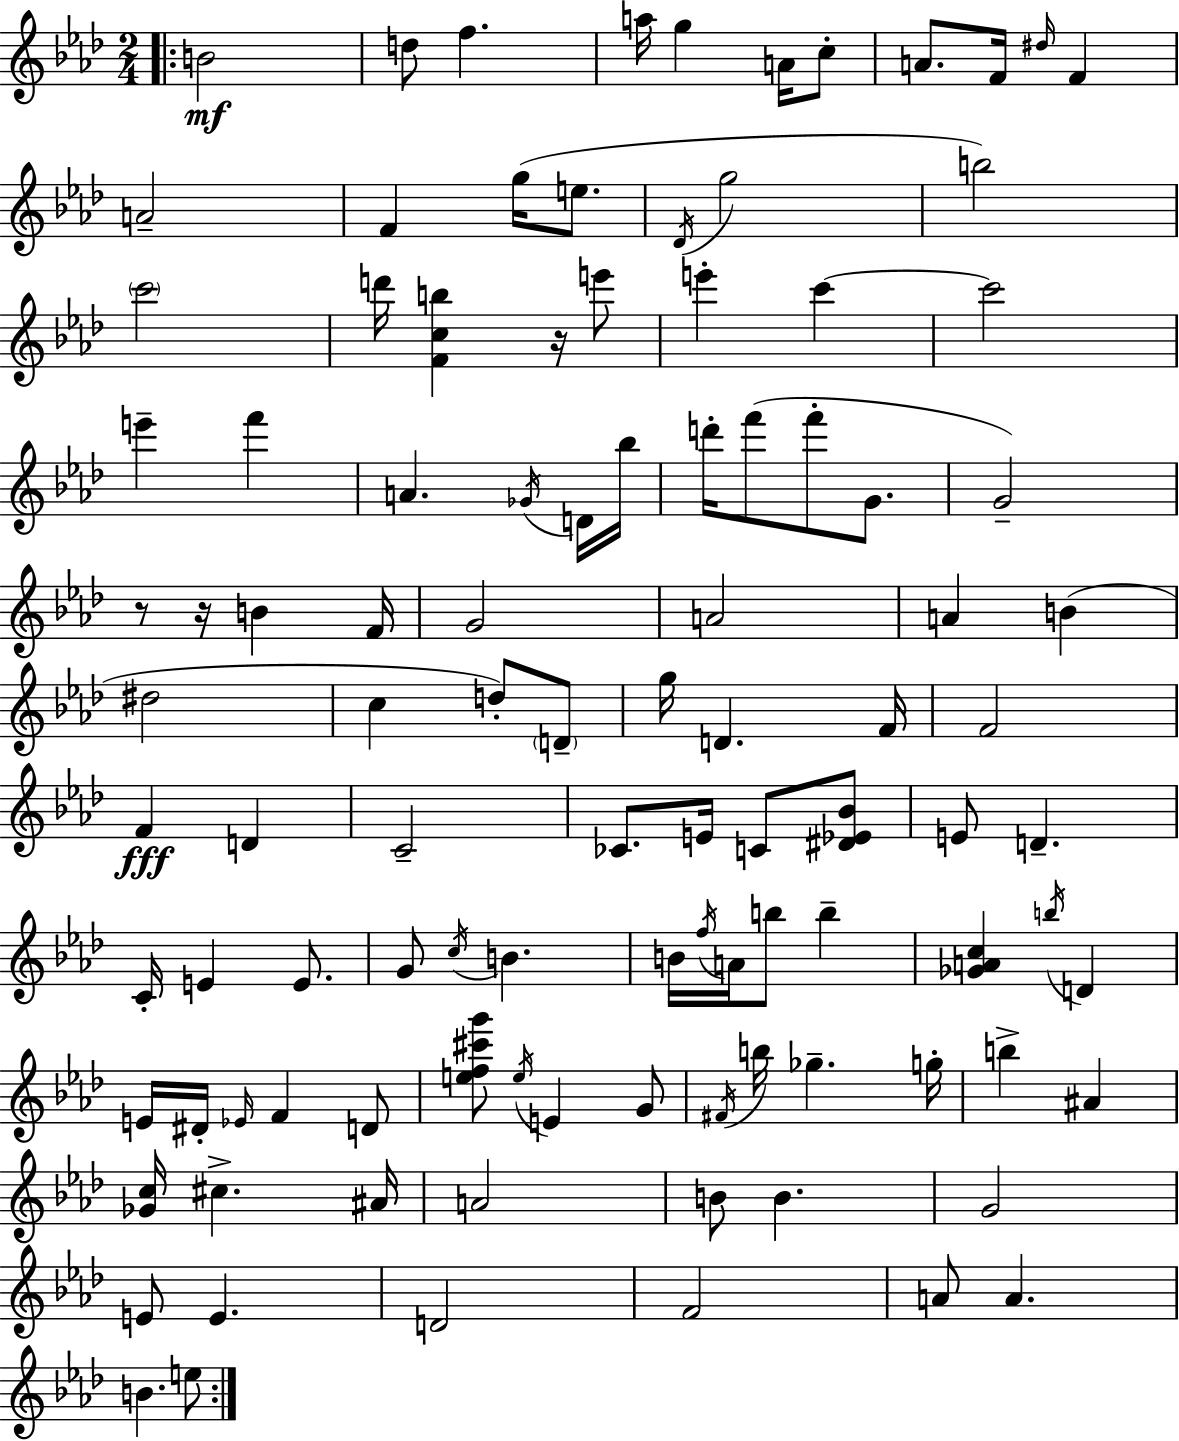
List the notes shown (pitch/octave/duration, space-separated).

B4/h D5/e F5/q. A5/s G5/q A4/s C5/e A4/e. F4/s {D#5/s} F4/q A4/h F4/q G5/s E5/e. {Db4/s} G5/h B5/h C6/h D6/s [F4,C5,B5]/q R/s E6/e E6/q C6/q C6/h E6/q F6/q A4/q. {Gb4/s} D4/s Bb5/s D6/s F6/e F6/e G4/e. G4/h R/e R/s B4/q F4/s G4/h A4/h A4/q B4/q D#5/h C5/q D5/e D4/e G5/s D4/q. F4/s F4/h F4/q D4/q C4/h Cb4/e. E4/s C4/e [D#4,Eb4,Bb4]/e E4/e D4/q. C4/s E4/q E4/e. G4/e {C5/s} B4/q. B4/s {F5/s} A4/s B5/e B5/q [Gb4,A4,C5]/q {B5/s} D4/q E4/s D#4/s {Eb4/s} F4/q D4/e [E5,F5,C#6,G6]/e {E5/s} E4/q G4/e {F#4/s} B5/s Gb5/q. G5/s B5/q A#4/q [Gb4,C5]/s C#5/q. A#4/s A4/h B4/e B4/q. G4/h E4/e E4/q. D4/h F4/h A4/e A4/q. B4/q. E5/e